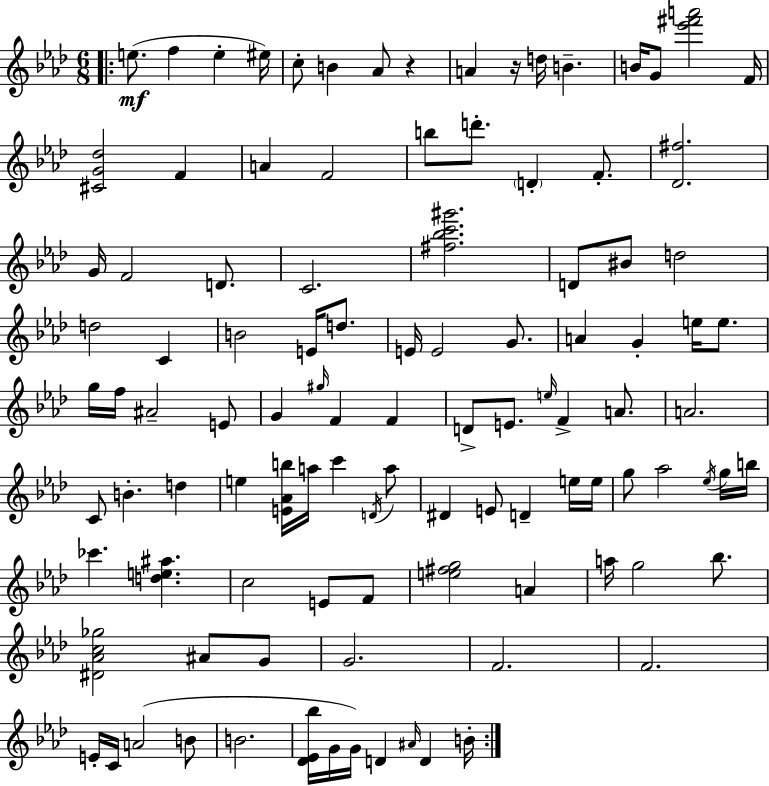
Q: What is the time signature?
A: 6/8